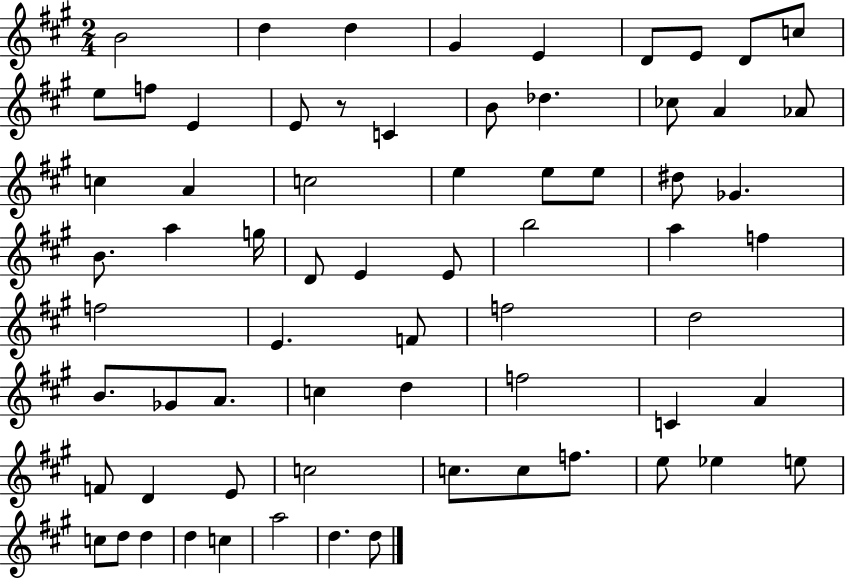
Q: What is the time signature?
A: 2/4